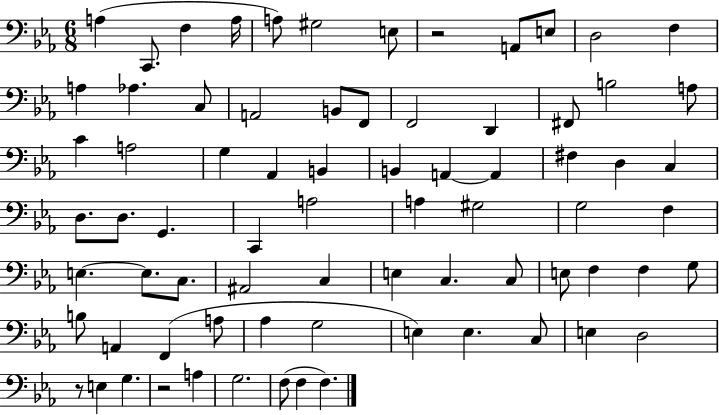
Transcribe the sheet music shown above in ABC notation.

X:1
T:
M:6/8
L:1/8
K:Eb clef=bass
(=A,2 C,,3/2 F,2 =A,/2 | =A,) ^G,4 =E, | z4 =A,, =E, | D,4 F,2 |
=A,2 _A,3 C, | =A,,4 =B,, F,, | F,,4 D,,2 | ^F,, =B,4 =A, |
C2 =A,4 | G,2 A,,2 =B,,2 | =B,,2 =A,,2- =A,,2 | ^F,2 D,2 C,2 |
D,3/2 D,3/2 G,,3 | C,,2 =A,4 | =A,2 ^G,4 | G,4 F,2 |
=E,3- =E,3/2 C,3/2 | ^A,,4 C,2 | =E,2 C,3 C, | =E, F,2 F,2 G, |
=B, =A,,2 (F,,2 =A, | A,2 G,4 | =E,2) =E,3 C, | =E,2 D,4 |
z =E,2 G,3 | z4 =A,2 | G,6 | (F, F,2 F,3) |]